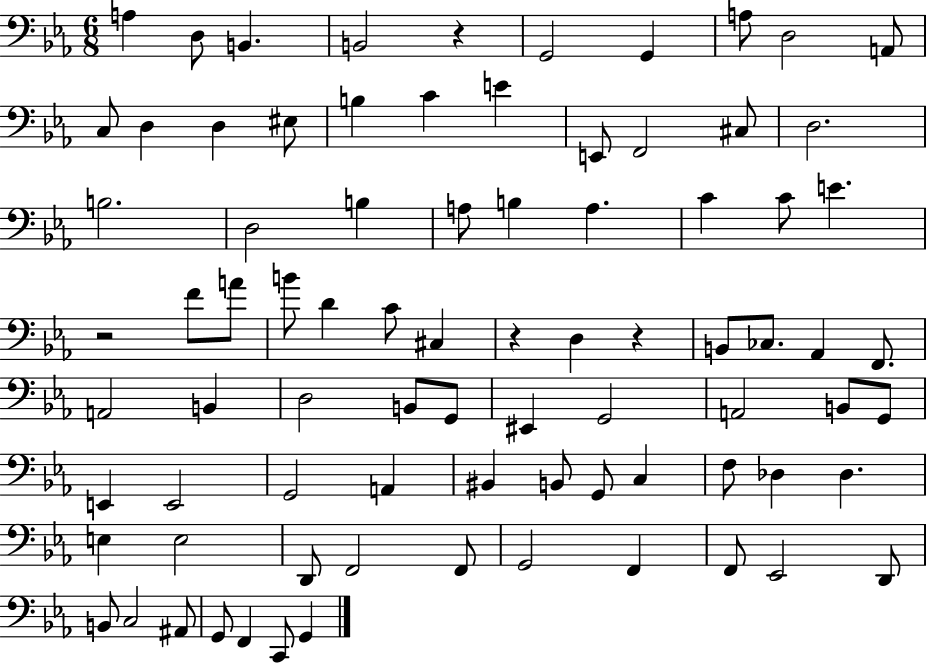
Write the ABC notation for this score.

X:1
T:
M:6/8
L:1/8
K:Eb clef=bass
=A,2 D, =B,,3 | =B,,4 z2 | G,,4 G,,2 | =A, D,4 =A,, |
C, D,2 D,2 ^E, | =B,2 C2 =E2 | =E,, F,,4 ^C, | D,6 |
=B,6 | D,4 =B,2 | =A, =B,2 =A,3 | C2 C =E3 |
z4 F =A | =B D2 C ^C,2 | z2 D,2 z2 | =B,, _C,3/2 A,,2 F,,3/2 |
=A,,4 =B,,2 | D,4 =B,, G,, | ^E,,2 G,,4 | =A,,4 =B,, G,, |
=E,,2 =E,,4 | G,,4 =A,,2 | ^B,,2 =B,, G,, C,2 | F, _D,2 _D,3 |
=E,2 =E,4 | D,, F,,4 F,, | G,,4 F,,2 | F,, E,,4 D,, |
=B,, C,4 ^A,, | G,, F,,2 C,, G,,2 |]